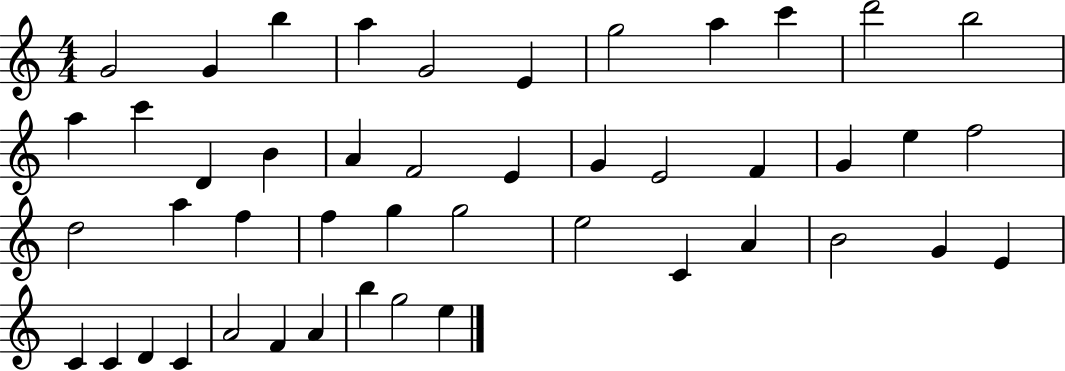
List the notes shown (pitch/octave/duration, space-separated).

G4/h G4/q B5/q A5/q G4/h E4/q G5/h A5/q C6/q D6/h B5/h A5/q C6/q D4/q B4/q A4/q F4/h E4/q G4/q E4/h F4/q G4/q E5/q F5/h D5/h A5/q F5/q F5/q G5/q G5/h E5/h C4/q A4/q B4/h G4/q E4/q C4/q C4/q D4/q C4/q A4/h F4/q A4/q B5/q G5/h E5/q